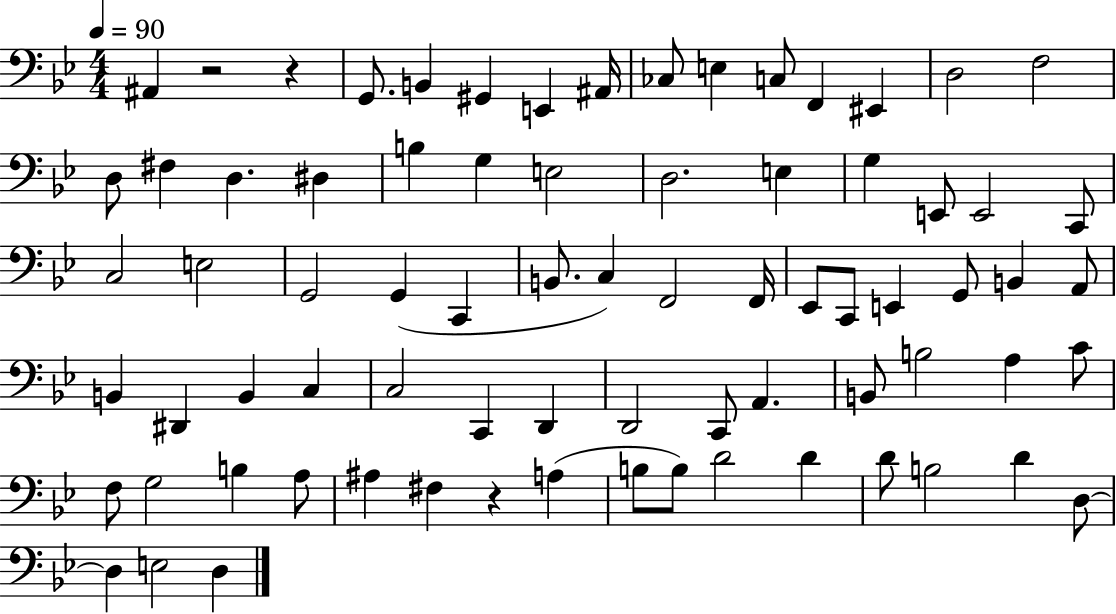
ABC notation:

X:1
T:
M:4/4
L:1/8
Q:1/4=90
K:Bb clef=bass
^A,,2 z4 z2 | G,,3/2 =B,,2 ^G,,2 =E,,2 ^A,,/2 | _C, =E,2 =C, F,,2 ^E,,2 | D,4 F,4 |
D, ^F,2 D,3 ^D,2 | =B,2 G,2 =E,4 | D,6 =E,2 | G,2 =E,, =E,,4 C,, |
C,4 =E,4 | G,,4 (G,,2 C,,2 | =B,,3/2 C,2) F,,4 F,,/2 | E,, C,, =E,,2 G,, =B,,2 A,, |
=B,,2 ^D,,2 =B,,2 C,2 | C,4 C,,2 D,,2 | D,,4 C,, A,,3 | =B,, =B,4 A,2 C |
F, G,4 =B,2 A, | ^A,2 ^F,2 z2 (=A,2 | =B, =B,) D4 D2 | D =B,4 D2 D,- |
D,2 =E,4 D,2 |]